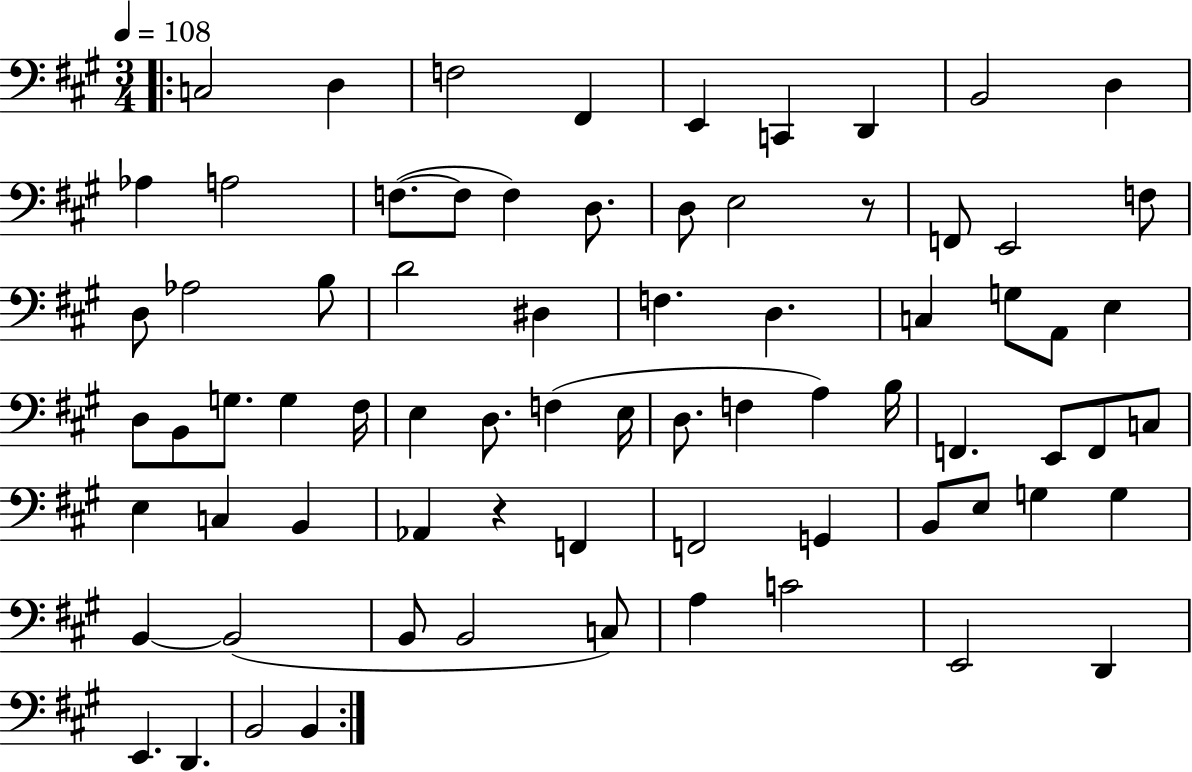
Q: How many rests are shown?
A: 2